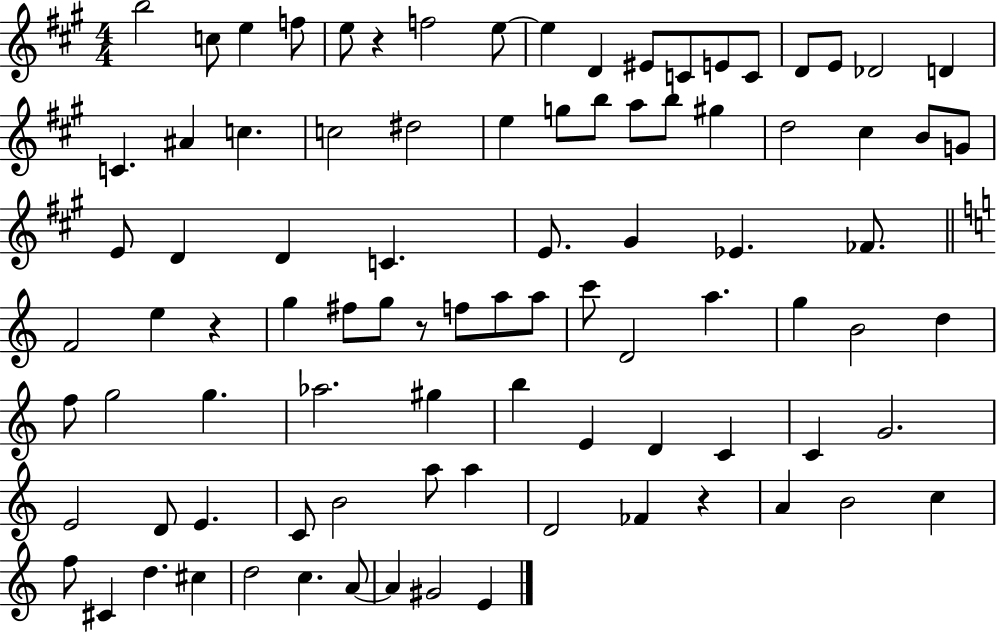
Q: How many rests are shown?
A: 4